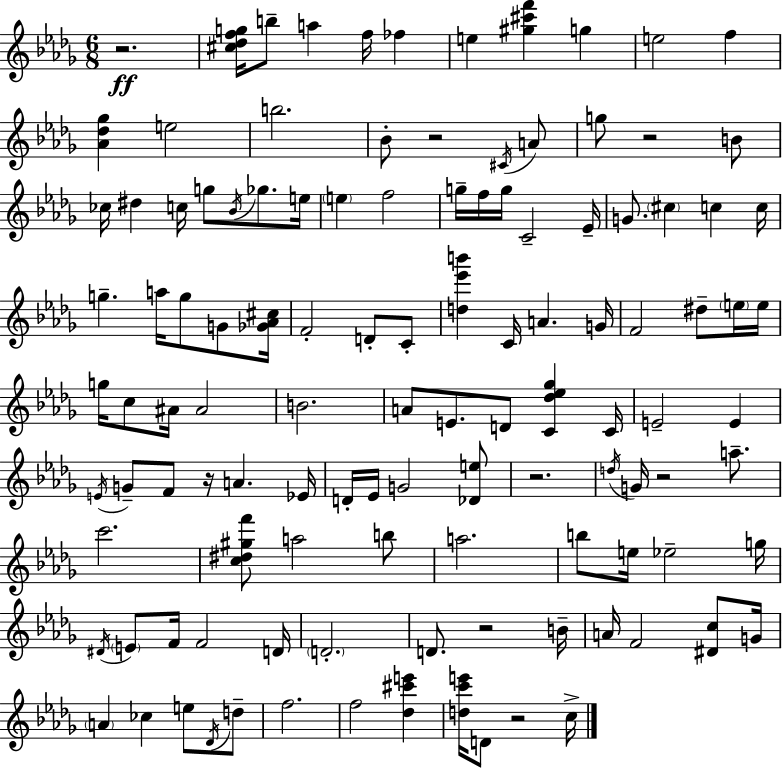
R/h. [C#5,Db5,F5,G5]/s B5/e A5/q F5/s Fb5/q E5/q [G#5,C#6,F6]/q G5/q E5/h F5/q [Ab4,Db5,Gb5]/q E5/h B5/h. Bb4/e R/h {C#4/s} A4/e G5/e R/h B4/e Cb5/s D#5/q C5/s G5/e {Bb4/s} Gb5/e. E5/s E5/q F5/h G5/s F5/s G5/s C4/h Eb4/s G4/e. C#5/q C5/q C5/s G5/q. A5/s G5/e G4/e [Gb4,Ab4,C#5]/s F4/h D4/e C4/e [D5,Eb6,B6]/q C4/s A4/q. G4/s F4/h D#5/e E5/s E5/s G5/s C5/e A#4/s A#4/h B4/h. A4/e E4/e. D4/e [C4,Db5,Eb5,Gb5]/q C4/s E4/h E4/q {E4/s} G4/e F4/e R/s A4/q. Eb4/s D4/s Eb4/s G4/h [Db4,E5]/e R/h. {D5/s} G4/s R/h A5/e. C6/h. [C5,D#5,G#5,F6]/e A5/h B5/e A5/h. B5/e E5/s Eb5/h G5/s {D#4/s} E4/e F4/s F4/h D4/s D4/h. D4/e. R/h B4/s A4/s F4/h [D#4,C5]/e G4/s A4/q Cb5/q E5/e {Db4/s} D5/e F5/h. F5/h [Db5,C#6,E6]/q [D5,C6,E6]/s D4/e R/h C5/s